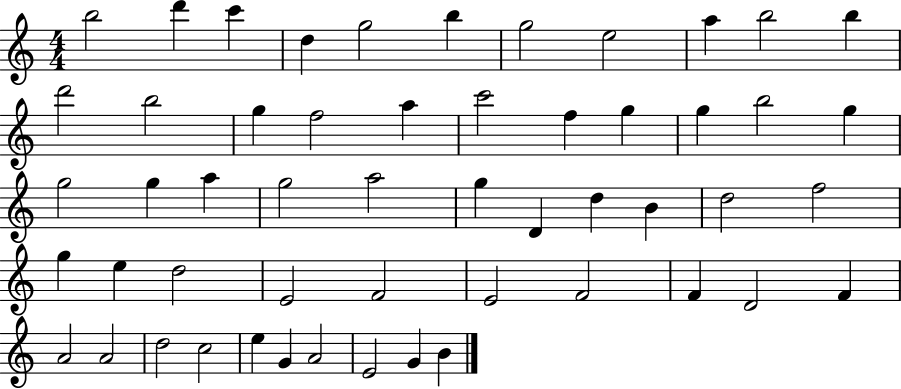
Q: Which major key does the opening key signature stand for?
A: C major